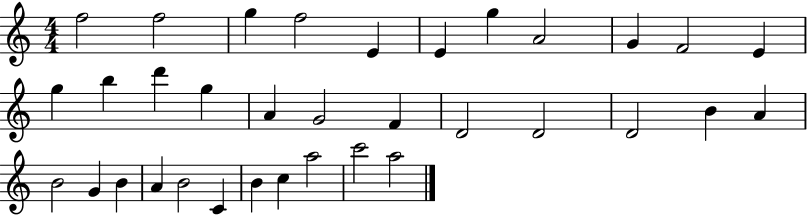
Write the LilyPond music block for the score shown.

{
  \clef treble
  \numericTimeSignature
  \time 4/4
  \key c \major
  f''2 f''2 | g''4 f''2 e'4 | e'4 g''4 a'2 | g'4 f'2 e'4 | \break g''4 b''4 d'''4 g''4 | a'4 g'2 f'4 | d'2 d'2 | d'2 b'4 a'4 | \break b'2 g'4 b'4 | a'4 b'2 c'4 | b'4 c''4 a''2 | c'''2 a''2 | \break \bar "|."
}